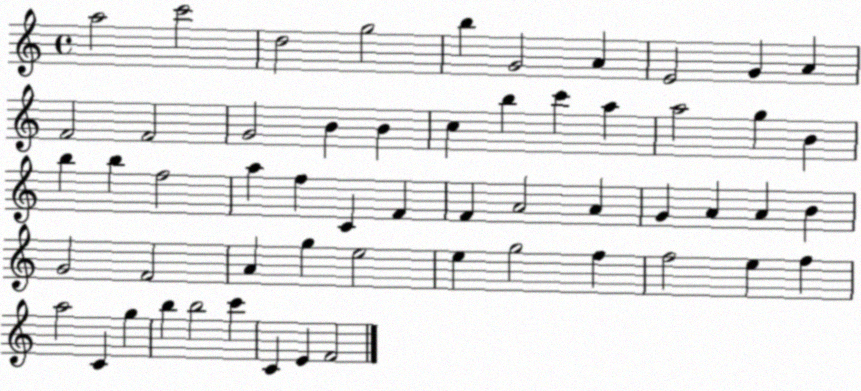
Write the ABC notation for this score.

X:1
T:
M:C
L:1/8
K:C
a4 c'4 | d4 g4 | b2 G4 A2 | E4 G2 A2 |
F4 F4 | G4 B2 B2 | c2 b2 c'2 a2 | a4 g2 B2 |
b2 b2 f4 | a2 f2 C2 F2 | F2 A4 A2 | G2 A2 A2 B2 |
G4 F4 | A2 g2 e4 | e2 g4 f2 | f4 e2 f2 |
a4 C2 g2 | b2 b4 c'2 | C2 E2 F4 |]